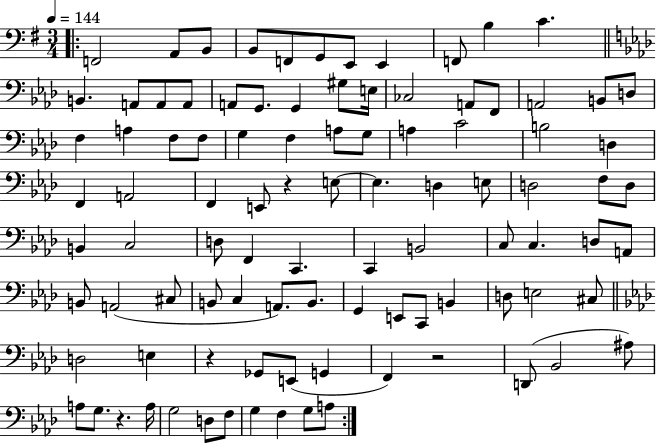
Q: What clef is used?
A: bass